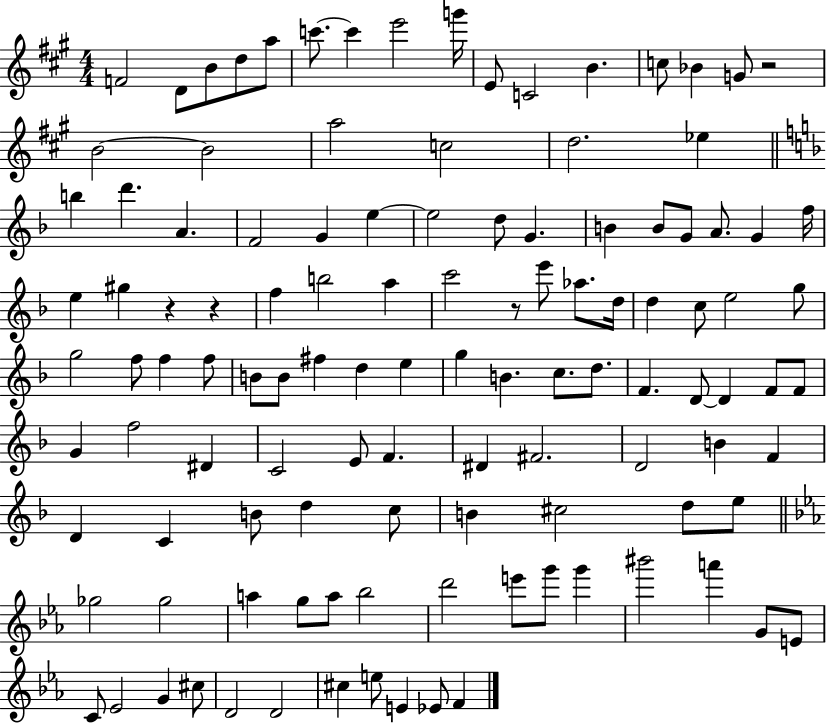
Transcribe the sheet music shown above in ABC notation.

X:1
T:
M:4/4
L:1/8
K:A
=F4 D B d a | =c'3/2- =c'2 e'4 =g'/2 | E =C4 B3 | =c _B2 =G z4 |
B4- B4 | a4 =c4 | d6 _e2 ||
K:F
=b2 d'3 A3 | F4 G2 e2- | e4 d G3 | =B2 =B G A3/2 G2 f/2 |
e2 ^g2 z2 z2 | f2 =b4 a2 | c'4 z e' _a3/2 d/2 | d2 c e4 g |
g4 f f2 f | =B =B ^f2 d2 e2 | g2 =B3 c3/2 d3/2 | F3 D- D2 F F |
G2 f4 ^D2 | C4 E F3 | ^D2 ^F6 | D4 =B2 F2 |
D2 C2 =B d2 c | =B2 ^c4 d e ||
K:Eb
_g4 _g4 | =a2 g =a b4 | d'4 =e' g' g'2 | ^b'4 =a'2 G =E |
C E4 G2 ^c | D4 D4 | ^c2 =e =E2 _E F2 |]